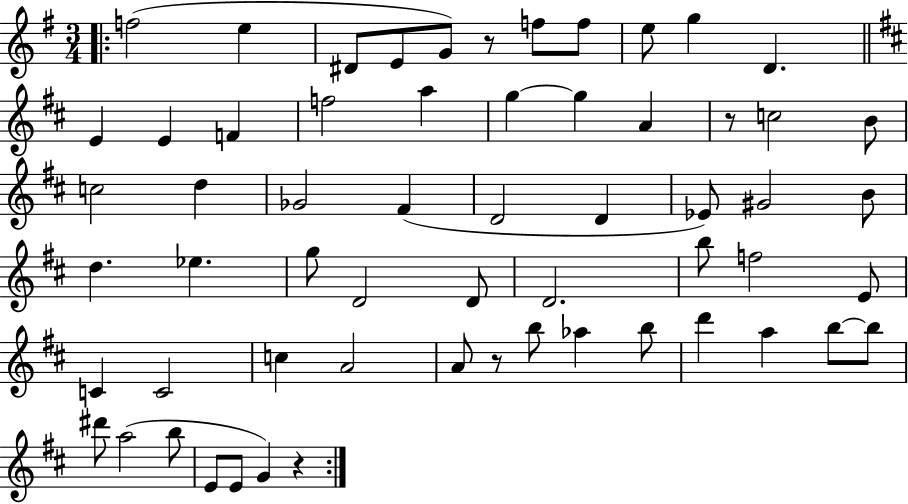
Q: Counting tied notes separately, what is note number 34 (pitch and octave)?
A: D4